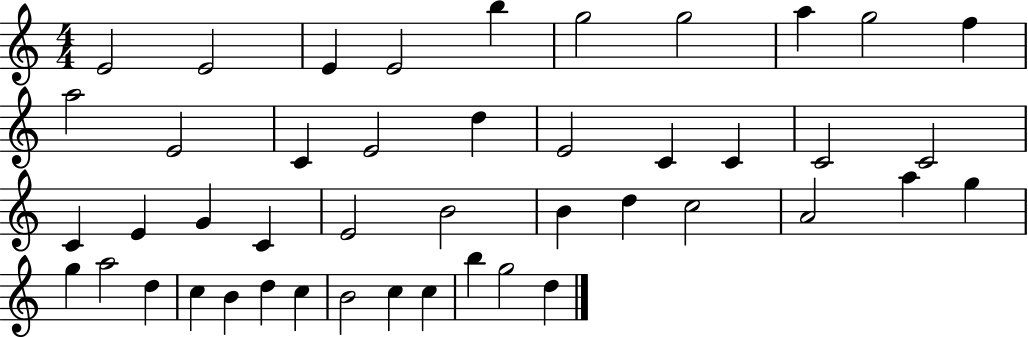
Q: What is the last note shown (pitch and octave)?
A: D5